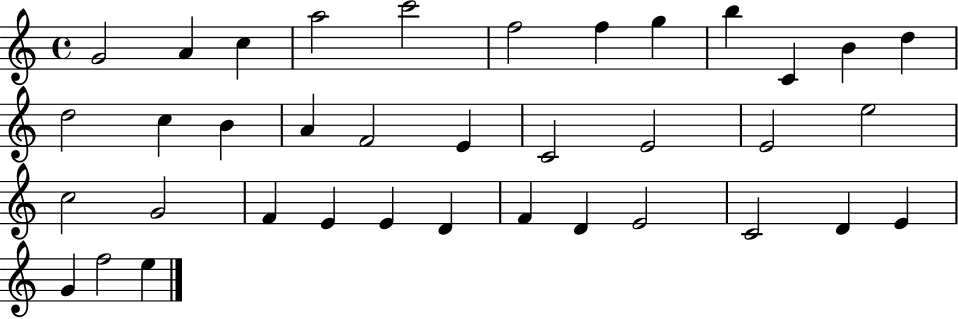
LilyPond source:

{
  \clef treble
  \time 4/4
  \defaultTimeSignature
  \key c \major
  g'2 a'4 c''4 | a''2 c'''2 | f''2 f''4 g''4 | b''4 c'4 b'4 d''4 | \break d''2 c''4 b'4 | a'4 f'2 e'4 | c'2 e'2 | e'2 e''2 | \break c''2 g'2 | f'4 e'4 e'4 d'4 | f'4 d'4 e'2 | c'2 d'4 e'4 | \break g'4 f''2 e''4 | \bar "|."
}